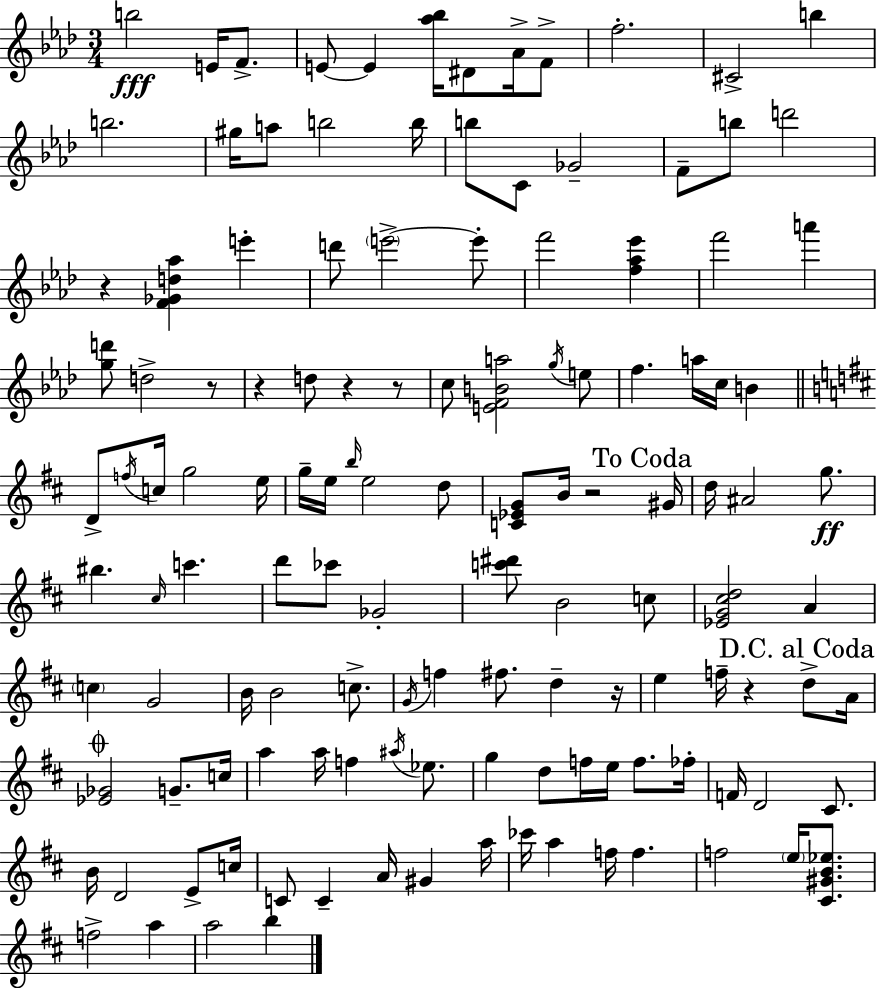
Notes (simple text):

B5/h E4/s F4/e. E4/e E4/q [Ab5,Bb5]/s D#4/e Ab4/s F4/e F5/h. C#4/h B5/q B5/h. G#5/s A5/e B5/h B5/s B5/e C4/e Gb4/h F4/e B5/e D6/h R/q [F4,Gb4,D5,Ab5]/q E6/q D6/e E6/h E6/e F6/h [F5,Ab5,Eb6]/q F6/h A6/q [G5,D6]/e D5/h R/e R/q D5/e R/q R/e C5/e [E4,F4,B4,A5]/h {G5/s} E5/e F5/q. A5/s C5/s B4/q D4/e {F5/s} C5/s G5/h E5/s G5/s E5/s {B5/s} E5/h D5/e [C4,Eb4,G4]/e B4/s R/h G#4/s D5/s A#4/h G5/e. B#5/q. {C#5/s} C6/q. D6/e Cb6/e Gb4/h [C6,D#6]/e B4/h C5/e [Eb4,G4,C#5,D5]/h A4/q C5/q G4/h B4/s B4/h C5/e. {G4/s} F5/q F#5/e. D5/q R/s E5/q F5/s R/q D5/e A4/s [Eb4,Gb4]/h G4/e. C5/s A5/q A5/s F5/q {A#5/s} Eb5/e. G5/q D5/e F5/s E5/s F5/e. Fb5/s F4/s D4/h C#4/e. B4/s D4/h E4/e C5/s C4/e C4/q A4/s G#4/q A5/s Cb6/s A5/q F5/s F5/q. F5/h E5/s [C#4,G#4,B4,Eb5]/e. F5/h A5/q A5/h B5/q